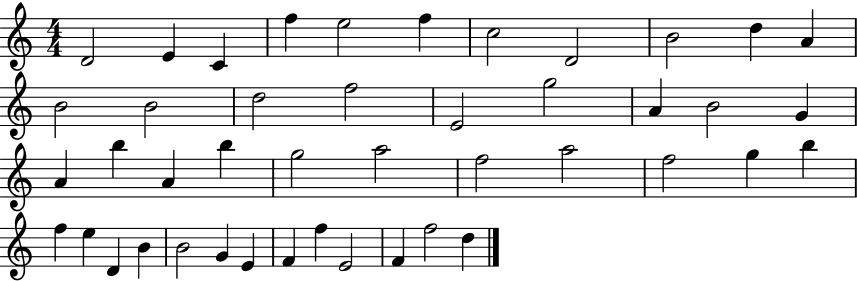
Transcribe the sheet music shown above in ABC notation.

X:1
T:
M:4/4
L:1/8
K:C
D4 E2 C2 | f2 e4 f2 | c4 D4 | B4 d2 A2 |
B4 B4 | d4 f4 | E4 g4 | A2 B4 G2 |
A2 b2 A2 b2 | g4 a4 | f4 a4 | f4 g2 b2 |
f2 e2 D2 B2 | B4 G2 E2 | F2 f2 E4 | F2 f4 d2 |]